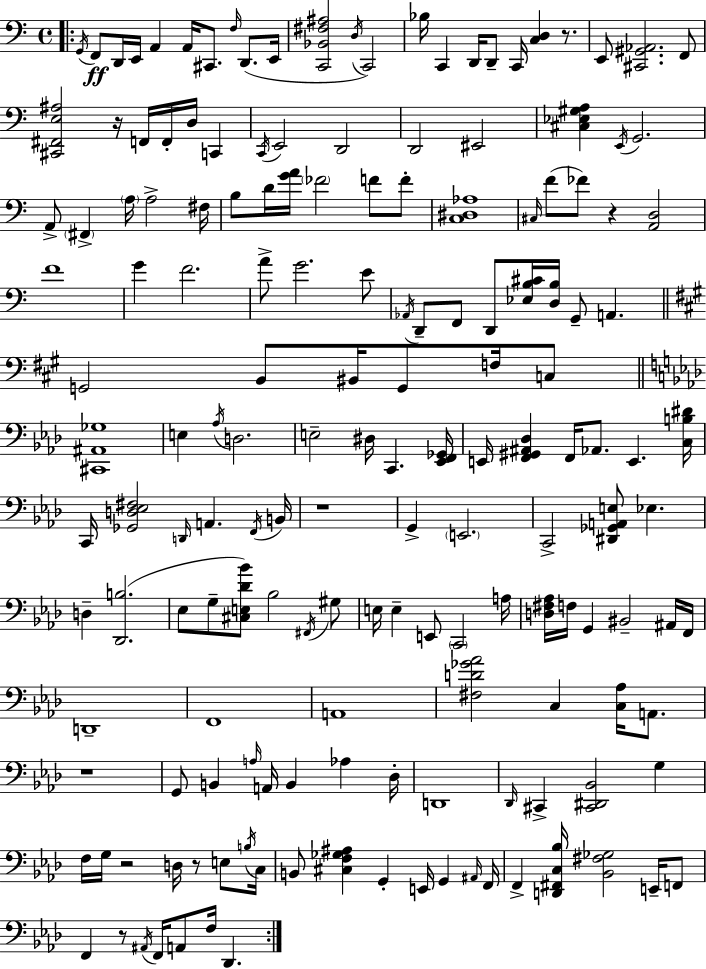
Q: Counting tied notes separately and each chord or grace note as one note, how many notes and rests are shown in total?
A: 166